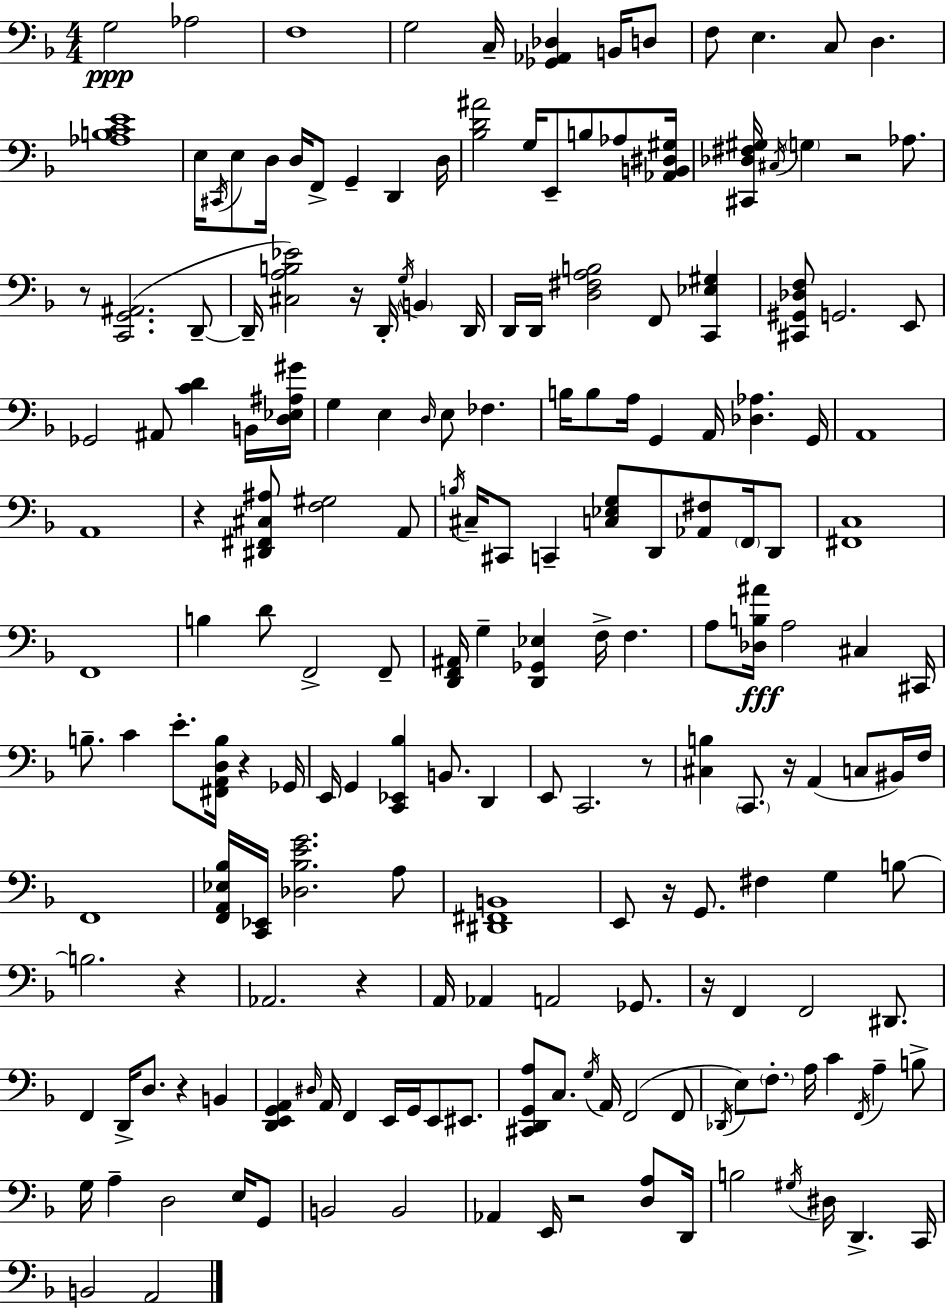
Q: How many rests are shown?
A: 13